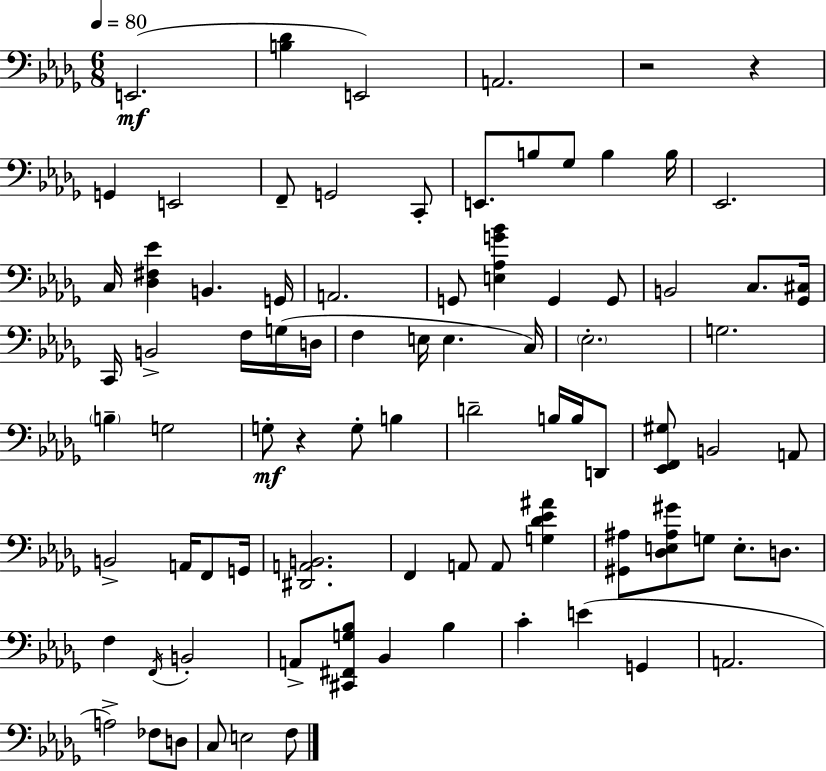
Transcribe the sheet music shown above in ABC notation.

X:1
T:
M:6/8
L:1/8
Q:1/4=80
K:Bbm clef=bass
(!mf!=E,,6 | [=B,D]2 =E,,4) | =A,,6 | z4 z2 |
=G,,2 =E,,4 | !tenuto!F,, =G,,4 .C,, | =E,,3/2 =B, G, =B,2 =B,/2 | E,,6 |
C,/2 [D,^F,E]2 =B,,3 =G,,/2 | =A,,6 | =G,, [=E,A,=GB]2 =G,,2 =G,, | =B,,4 C,3/2 [G,,^C,]/2 |
C,,/2 !accent!=B,,4 F,/2 (=G,/2 =D,/2 | F,2 =E,/2 =E,3 C,/2) | .E,6 | =G,6 |
!tenuto!=B,2 =G,4 | !mf!.=G, z2 .=G, =B,2 | !tenuto!=D4 =B,/2 =B,/2 =D,, | [E,,F,,^G,] =B,,4 =A,, |
!accent!=B,,4 =A,,/2 F,, =G,,/2 | [^D,,=A,,=B,,]6 | F,,2 =A,, =A,, [=G,DE^A]2 | [^G,,^A,] [D,=E,^A,^G] =G, .=E,3/2 =D,3/2 |
F,2 {/F,,/2} .=B,,4 | !accent!=A,, [^C,,^F,,=G,B,] B,,2 B,2 | .C2 (=E2 =G,,2 | =A,,6 |
!accent!=A,4) _F, =D, | C, =E,4 F, |]